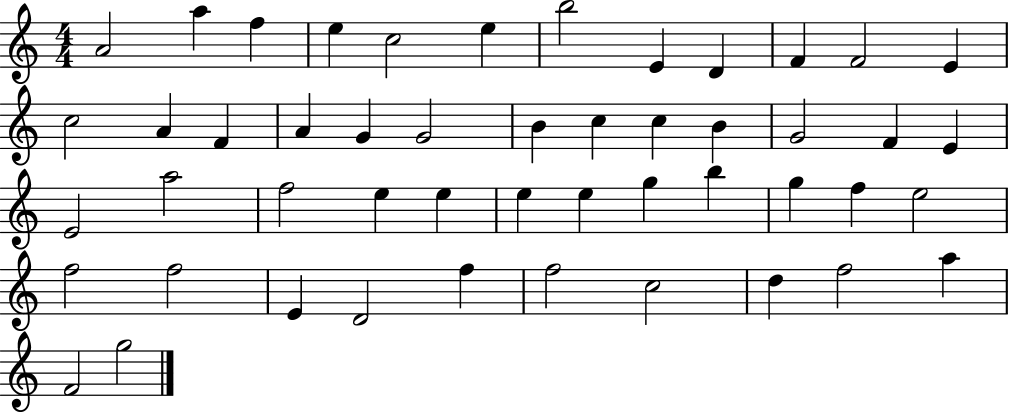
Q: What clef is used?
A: treble